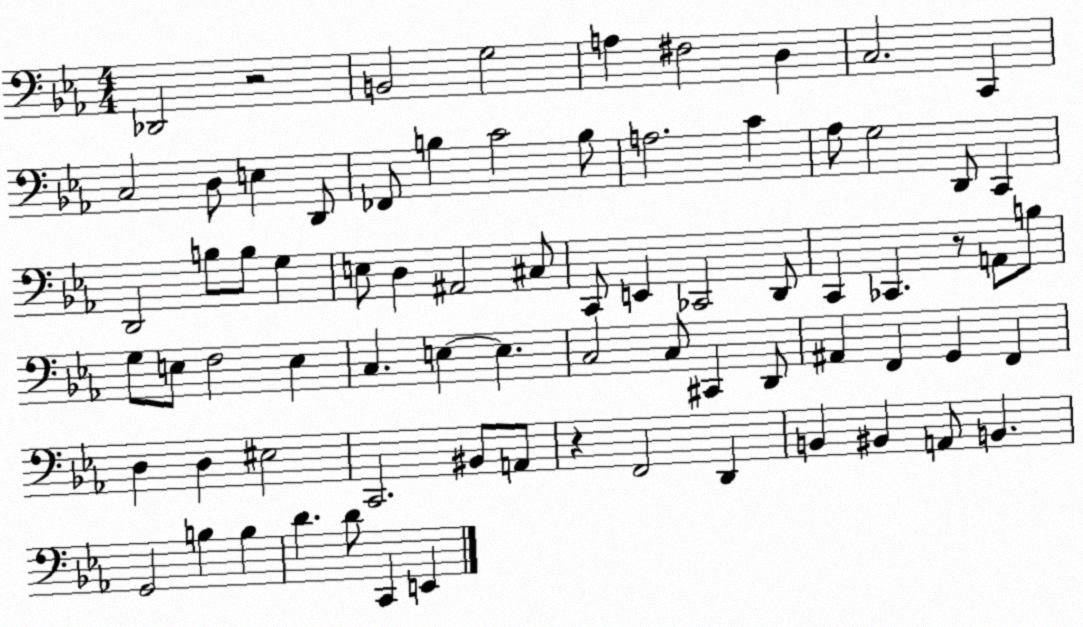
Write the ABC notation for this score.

X:1
T:
M:4/4
L:1/8
K:Eb clef=bass
_D,,4 z4 | =B,,4 G,4 | =A,2 ^F,4 D,2 | C,6 C,,2 |
C,4 D, =E,2 D,, | _F,, =B,2 C4 =B, | =A,6 C2 | A, G,4 D,, C,,2 |
D,,4 =B, =B, G,2 | =E, D,2 ^A,,4 ^C, | C,, =E,,2 _C,,4 D,, | C,,2 _C,,3 z =A,, =B, |
G, =E, F,4 =E,2 | C,3 =E,2- =E,3 | C,4 C, ^C,,2 D,, | ^A,,2 F,,2 G,,2 F,,2 |
D,2 D,2 ^E,4 | C,,6 ^B,, =A,, | z2 F,,4 D,,2 | =B,,2 ^B,,2 =A,, =B,,3 |
G,,4 =B,2 =B,2 | D3 D C,,2 =E,,2 |]